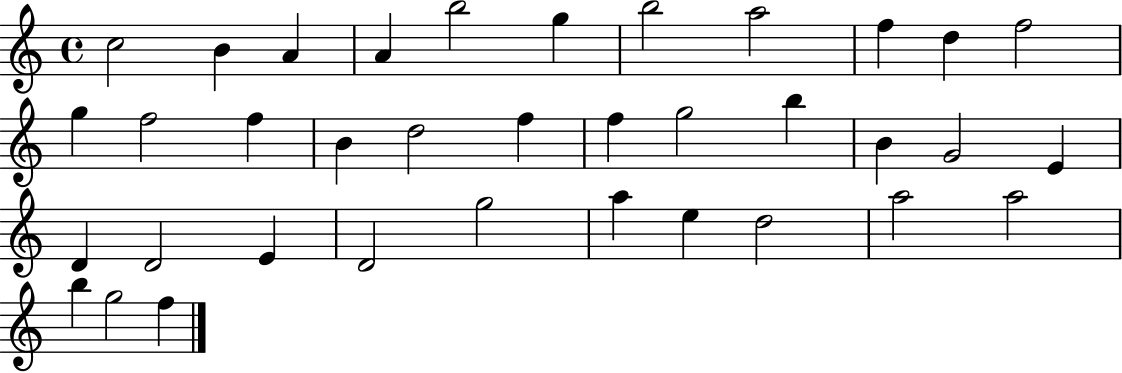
{
  \clef treble
  \time 4/4
  \defaultTimeSignature
  \key c \major
  c''2 b'4 a'4 | a'4 b''2 g''4 | b''2 a''2 | f''4 d''4 f''2 | \break g''4 f''2 f''4 | b'4 d''2 f''4 | f''4 g''2 b''4 | b'4 g'2 e'4 | \break d'4 d'2 e'4 | d'2 g''2 | a''4 e''4 d''2 | a''2 a''2 | \break b''4 g''2 f''4 | \bar "|."
}